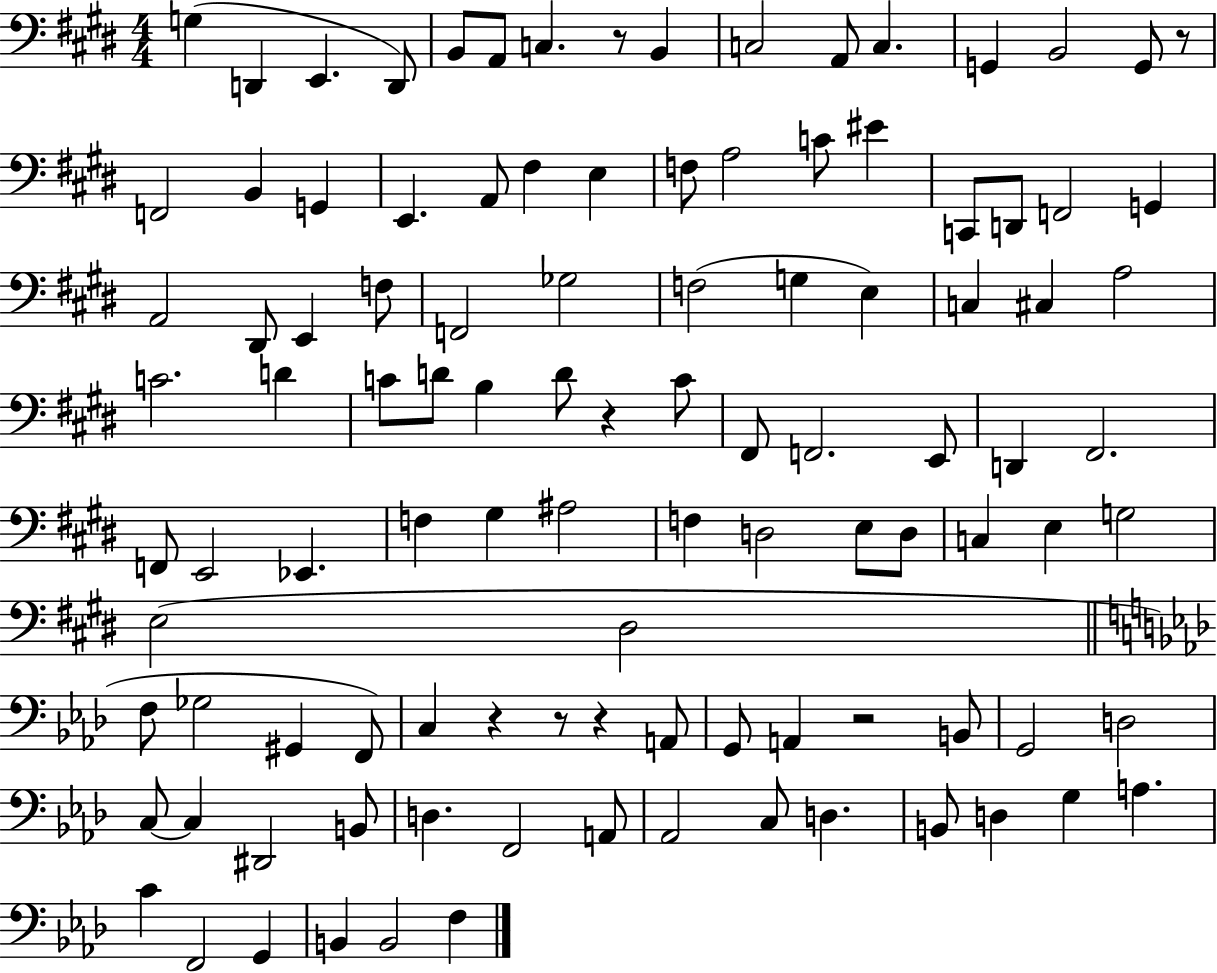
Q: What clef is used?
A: bass